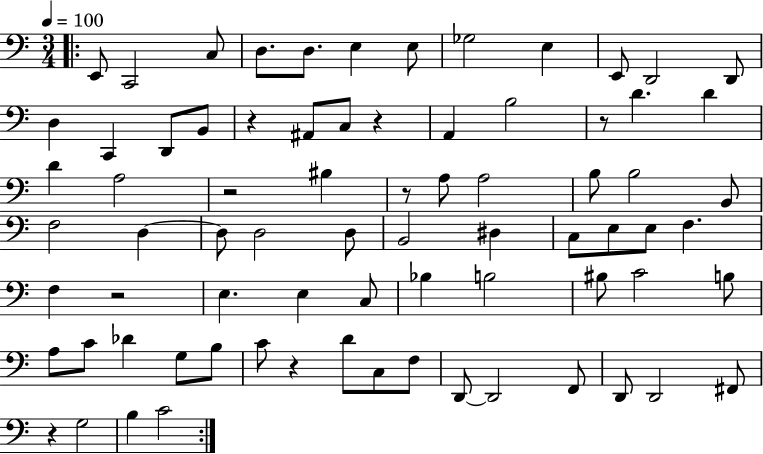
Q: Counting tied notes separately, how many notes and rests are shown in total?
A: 76